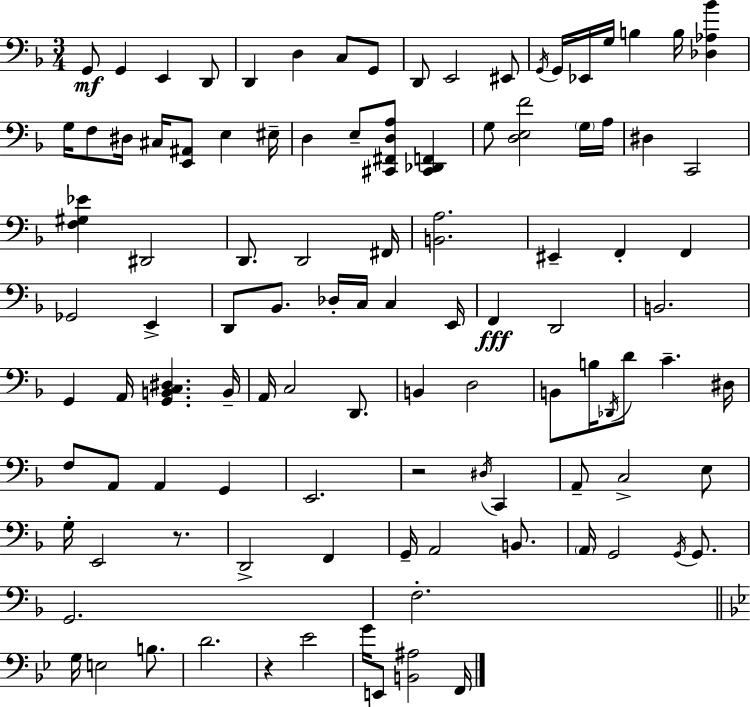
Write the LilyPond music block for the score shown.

{
  \clef bass
  \numericTimeSignature
  \time 3/4
  \key f \major
  g,8\mf g,4 e,4 d,8 | d,4 d4 c8 g,8 | d,8 e,2 eis,8 | \acciaccatura { g,16 } g,16 ees,16 g16 b4 b16 <des aes bes'>4 | \break g16 f8 dis16 cis16 <e, ais,>8 e4 eis16-- | d4 e8-- <cis, fis, d a>8 <cis, des, f,>4 | g8 <d e f'>2 \parenthesize g16 a16 | dis4 c,2 | \break <f gis ees'>4 dis,2 | d,8. d,2 fis,16 | <b, a>2. | eis,4-- f,4-. f,4 | \break ges,2 e,4-> | d,8 bes,8. des16-. c16 c4 e,16 | f,4\fff d,2 | b,2. | \break g,4 a,16 <g, b, c dis>4. b,16-- | a,16 c2 d,8. | b,4 d2 | b,8 b16 \acciaccatura { des,16 } d'8 c'4.-- dis16 | \break f8 a,8 a,4 g,4 | e,2. | r2 \acciaccatura { dis16 } c,4 | a,8-- c2-> e8 | \break g16-. e,2 r8. | d,2-> f,4 | g,16-- a,2 b,8. | \parenthesize a,16 g,2 \acciaccatura { g,16 } g,8. | \break g,2. | f2.-. | \bar "||" \break \key bes \major g16 e2 b8. | d'2. | r4 ees'2 | g'16 e,8 <b, ais>2 f,16 | \break \bar "|."
}